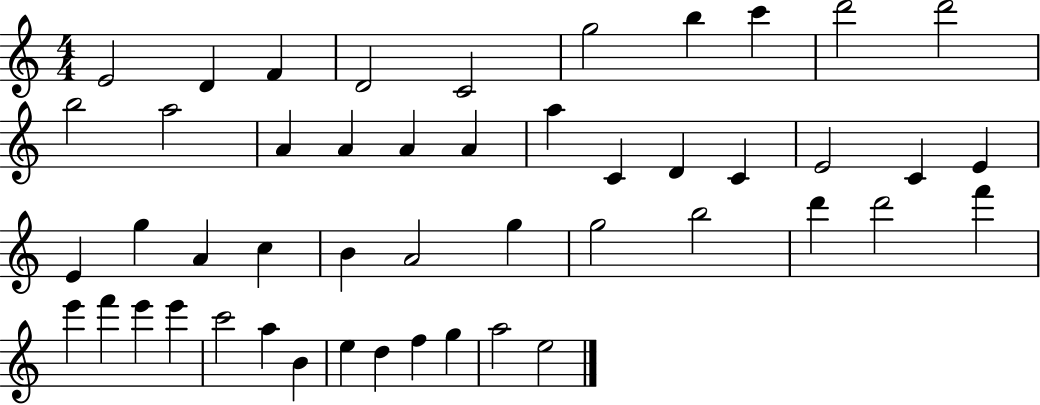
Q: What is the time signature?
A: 4/4